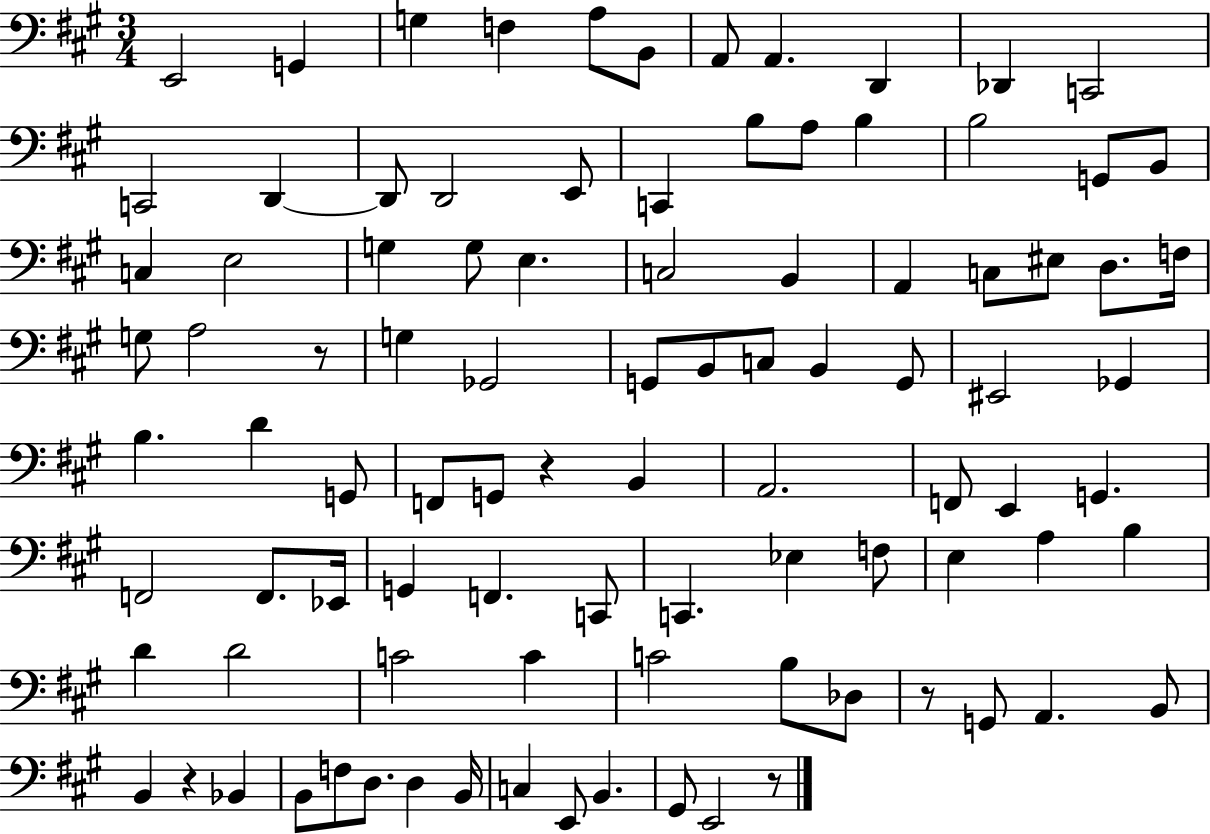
{
  \clef bass
  \numericTimeSignature
  \time 3/4
  \key a \major
  e,2 g,4 | g4 f4 a8 b,8 | a,8 a,4. d,4 | des,4 c,2 | \break c,2 d,4~ | d,8 d,2 e,8 | c,4 b8 a8 b4 | b2 g,8 b,8 | \break c4 e2 | g4 g8 e4. | c2 b,4 | a,4 c8 eis8 d8. f16 | \break g8 a2 r8 | g4 ges,2 | g,8 b,8 c8 b,4 g,8 | eis,2 ges,4 | \break b4. d'4 g,8 | f,8 g,8 r4 b,4 | a,2. | f,8 e,4 g,4. | \break f,2 f,8. ees,16 | g,4 f,4. c,8 | c,4. ees4 f8 | e4 a4 b4 | \break d'4 d'2 | c'2 c'4 | c'2 b8 des8 | r8 g,8 a,4. b,8 | \break b,4 r4 bes,4 | b,8 f8 d8. d4 b,16 | c4 e,8 b,4. | gis,8 e,2 r8 | \break \bar "|."
}